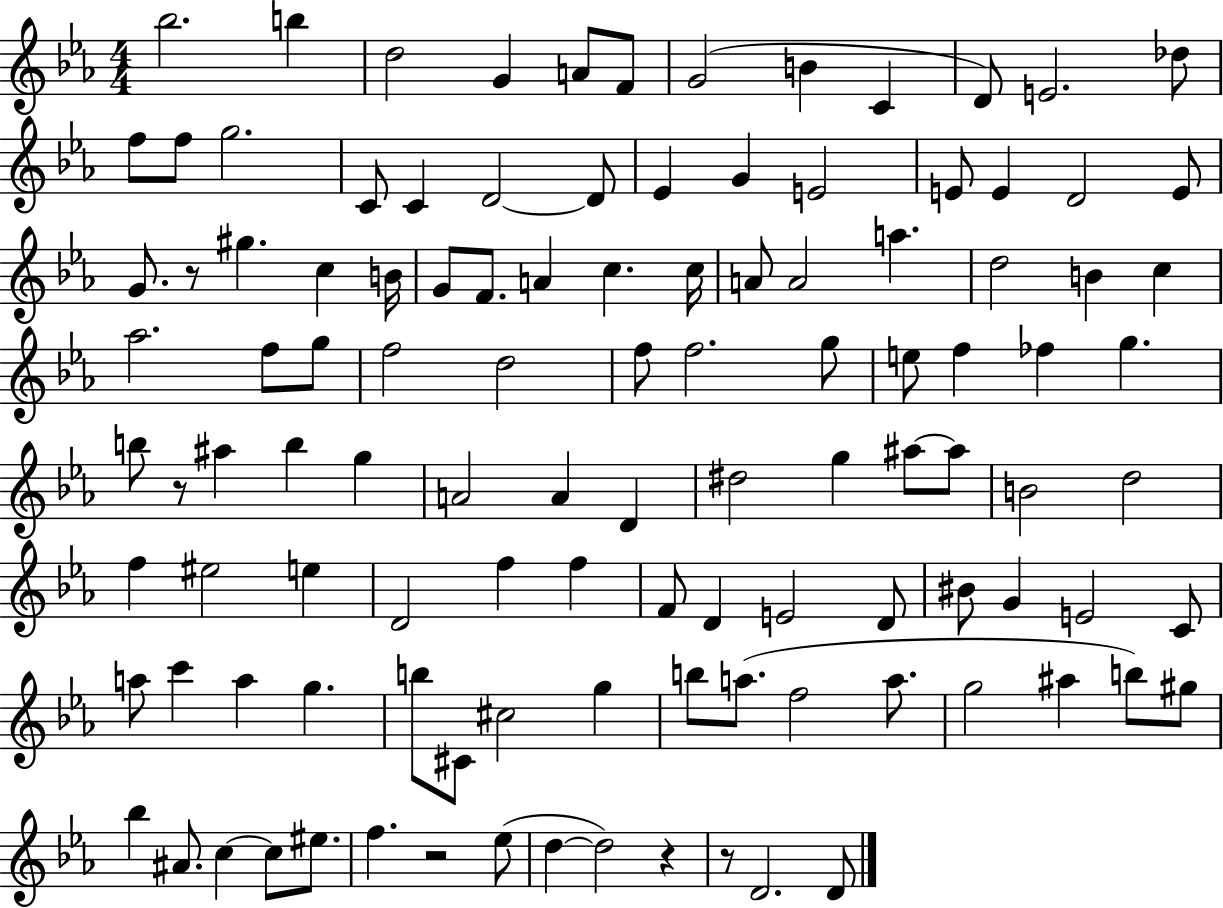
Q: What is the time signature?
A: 4/4